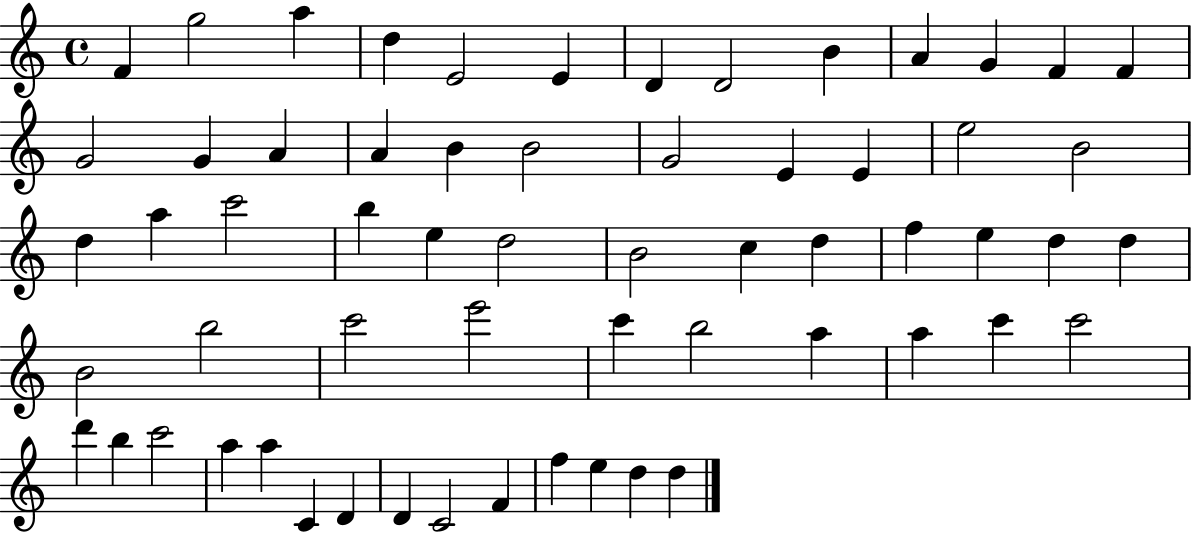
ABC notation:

X:1
T:
M:C
L:1/8
K:C
F2 g4 a2 | d2 E4 E2 | D2 D4 B2 | A2 G2 F2 F2 |
G4 G2 A2 | A2 B2 B4 | G4 E2 E2 | e4 B4 |
d2 a2 c'4 | b2 e2 d4 | B4 c2 d2 | f2 e2 d2 d2 |
B4 b4 | c'4 e'4 | c'2 b4 a2 | a2 c'2 c'4 |
d'2 b2 c'4 | a2 a2 C2 D2 | D2 C4 F2 | f2 e2 d2 d2 |]